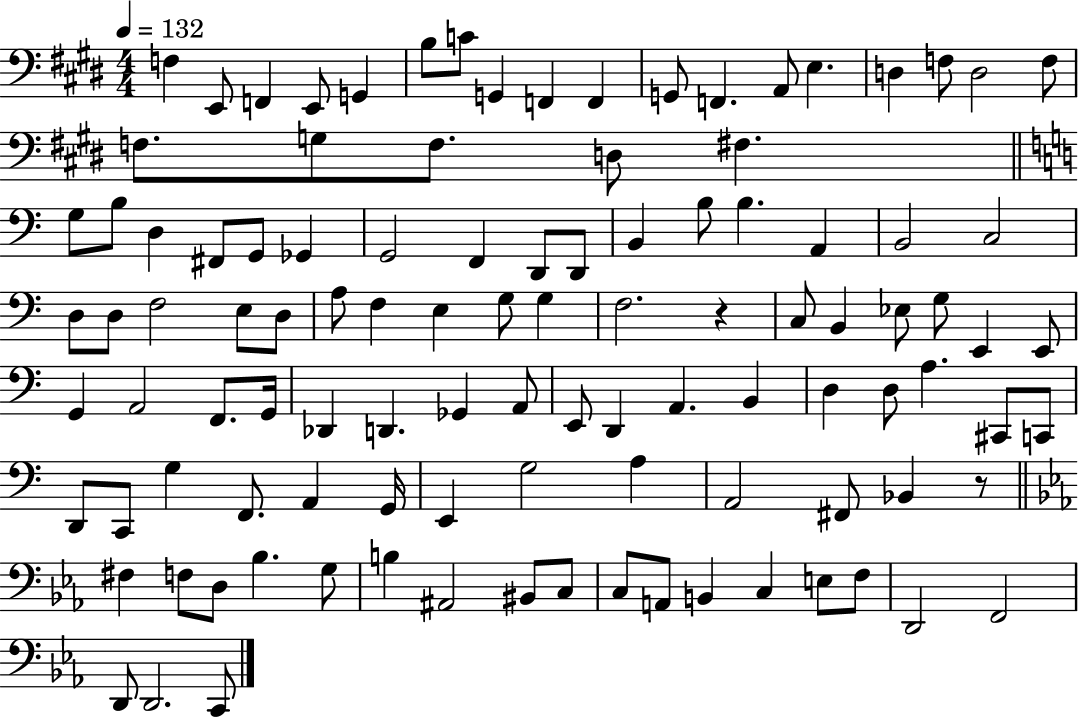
F3/q E2/e F2/q E2/e G2/q B3/e C4/e G2/q F2/q F2/q G2/e F2/q. A2/e E3/q. D3/q F3/e D3/h F3/e F3/e. G3/e F3/e. D3/e F#3/q. G3/e B3/e D3/q F#2/e G2/e Gb2/q G2/h F2/q D2/e D2/e B2/q B3/e B3/q. A2/q B2/h C3/h D3/e D3/e F3/h E3/e D3/e A3/e F3/q E3/q G3/e G3/q F3/h. R/q C3/e B2/q Eb3/e G3/e E2/q E2/e G2/q A2/h F2/e. G2/s Db2/q D2/q. Gb2/q A2/e E2/e D2/q A2/q. B2/q D3/q D3/e A3/q. C#2/e C2/e D2/e C2/e G3/q F2/e. A2/q G2/s E2/q G3/h A3/q A2/h F#2/e Bb2/q R/e F#3/q F3/e D3/e Bb3/q. G3/e B3/q A#2/h B#2/e C3/e C3/e A2/e B2/q C3/q E3/e F3/e D2/h F2/h D2/e D2/h. C2/e